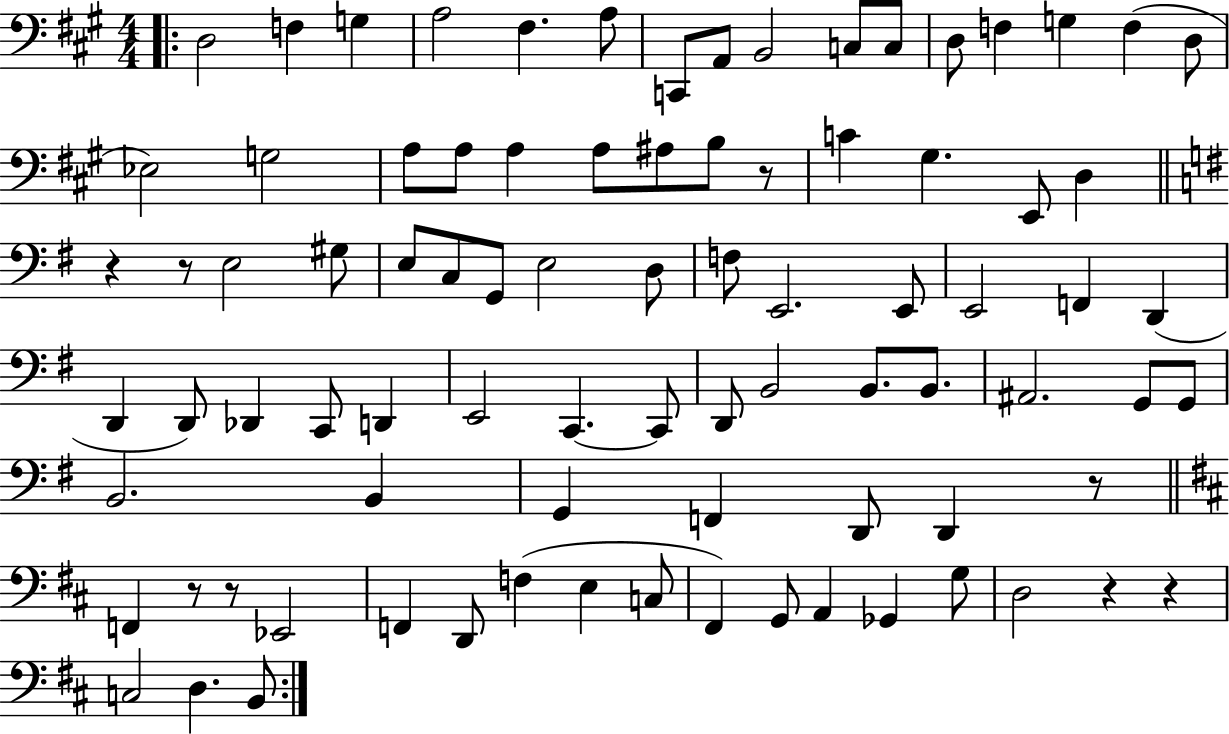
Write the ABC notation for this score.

X:1
T:
M:4/4
L:1/8
K:A clef=bass
|: D,4 =F,2 =G,2 | A,4 F,3 A, | =C,, A,, B,,4 =C, =C, | D, =F,2 =G,2 (=F,2 D, |
_E,4) =G,4 | A, A, A,2 A, ^A, B, z | =C2 G,3 E,, D,2 ||
K:Em clef=bass
z2 z E,4 ^G, | E, C, G,, E,4 D, | =F, E,,6 E,, | E,,4 =F,,2 (D,,2 |
D,,2 D,,) _D,,2 C,, =D,,2 | E,,4 C,,3- C,, | D,, B,,4 B,,3/2 B,,3/2 | ^A,,6 G,, G,, |
B,,6 B,,2 | G,,2 =F,,2 D,, D,,2 z ||
K:D clef=bass
=F,,2 z z _E,,4 | =F,,2 D,, (=F,2 E,2 =C, | F,,2) G,, A,,2 _G,,2 =G, | D,4 z2 z2 |
=C,4 D,3 B,, :|